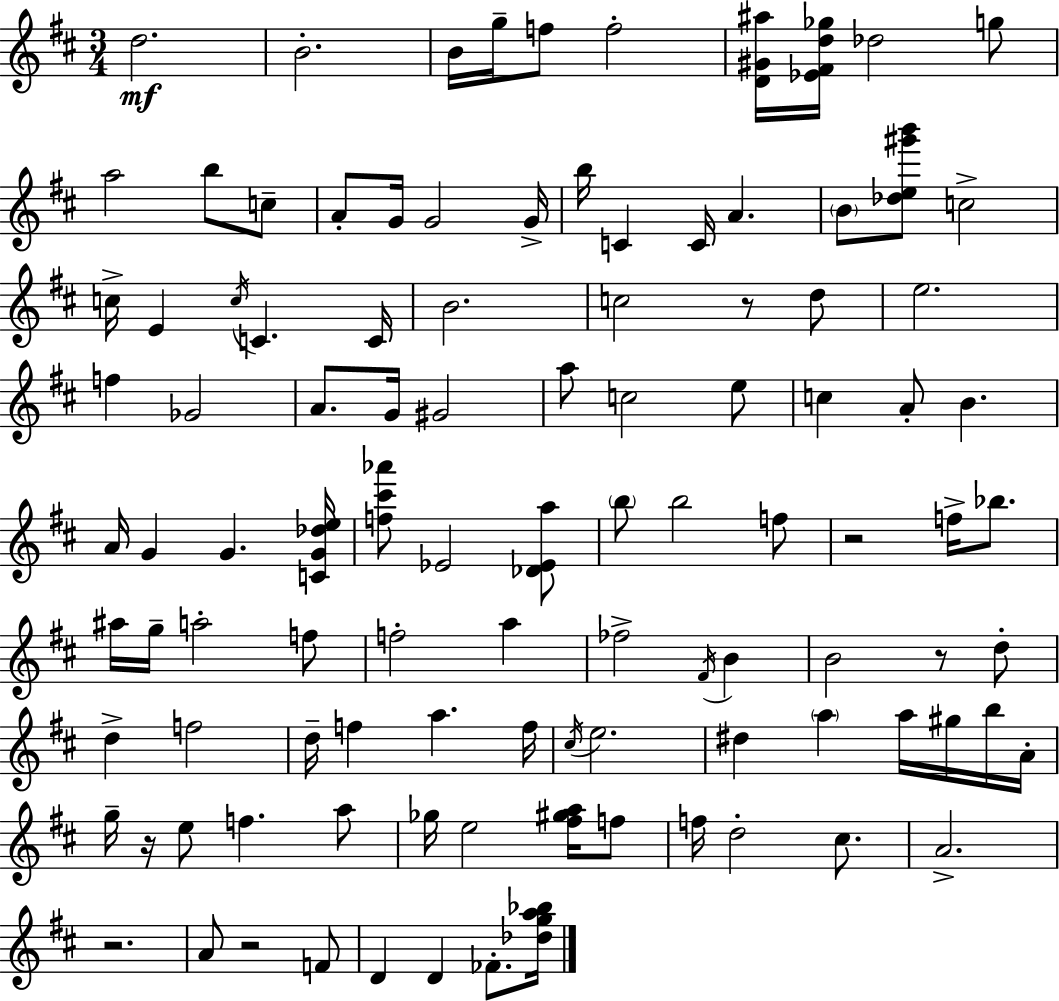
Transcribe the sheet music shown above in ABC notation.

X:1
T:
M:3/4
L:1/8
K:D
!mf!d6 | .B6 | B/2 !tenuto!g/2 =f .=f4 | [D^G^a]/2 [_EFd_g]/2 _d4 =g |
a4 b !tenuto!=c | .A G/2 G4 !accent!G/2 | b/2 =C2 =C/2 A3 | B [_de^g'b'] !accent!=c4 |
!accent!=c/2 E2 {/=c/2} =C3 =C/2 | B6 | =c4 z d | e6 |
=f2 _G4 | A3/2 G/2 ^G4 | a =c4 e | =c2 .A B3 |
A/2 G2 G3 [=CG_de]/2 | [=fc'_a'] _E4 [_D_E=a] | b b4 =f | z4 !accent!=f/2 _b3/2 |
^a/2 !tenuto!g/2 .=a4 =f | .=f4 a2 | !accent!_f4 {/^F/2} B2 | B4 z .d |
!accent!d2 =f4 | !tenuto!d/2 =f2 a3 =f/2 | {/c/2} e6 | ^d2 a2 a/2 ^g/2 b/2 .A/2 |
!tenuto!g/2 z/2 e =f3 a | _g/2 e4 [f^ga]/2 =f | =f/2 .d4 c3/2 | !accent!A6 |
z6 | A z4 =F | D2 D2 ._F3/2 [_dga_b]/2 |]